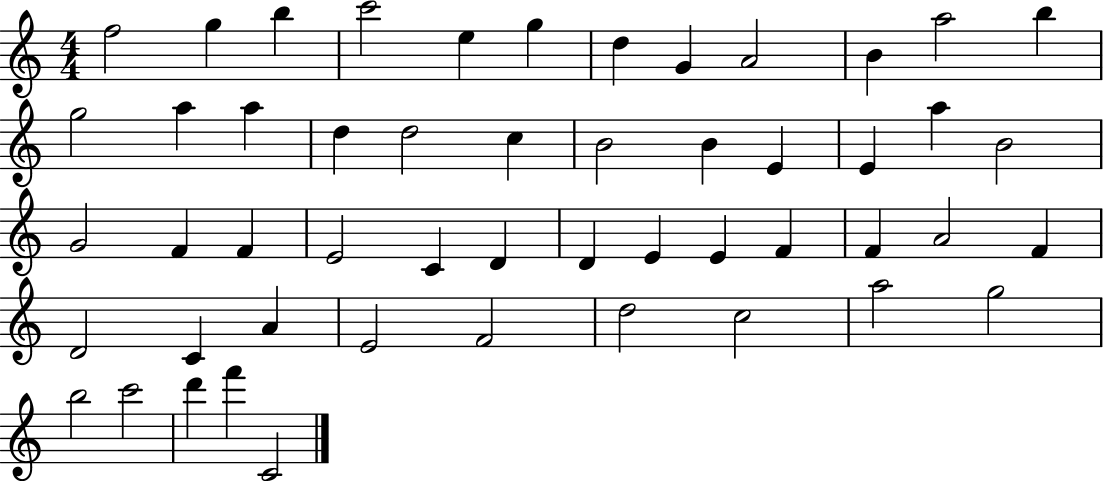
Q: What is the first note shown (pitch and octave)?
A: F5